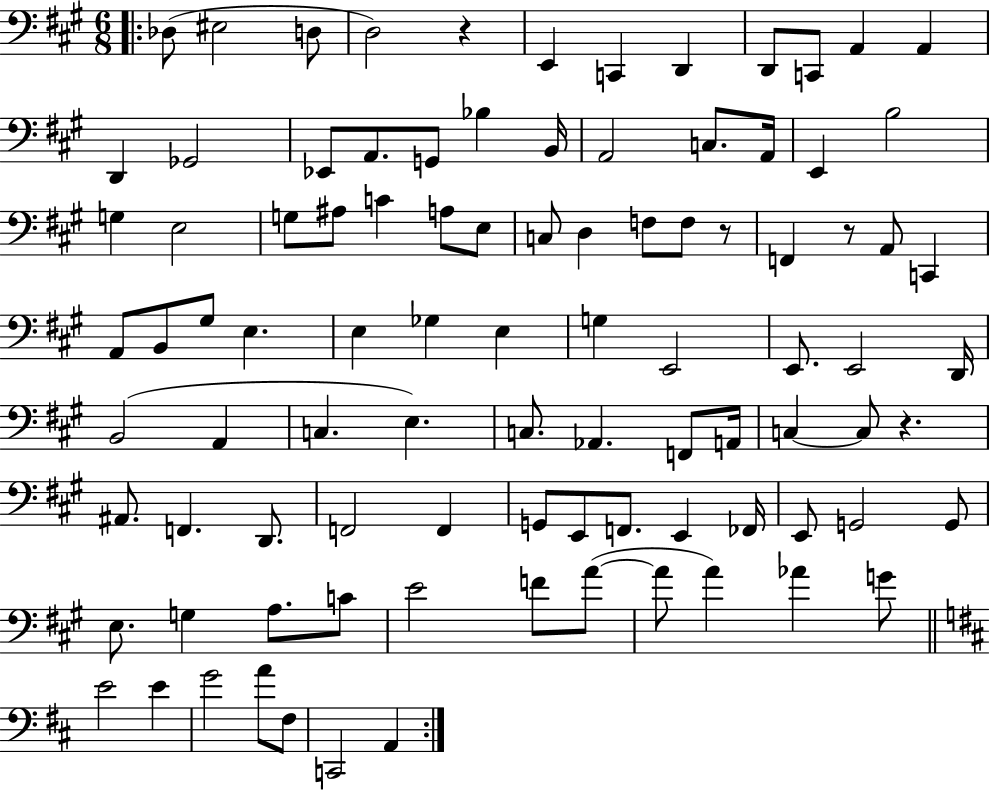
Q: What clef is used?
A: bass